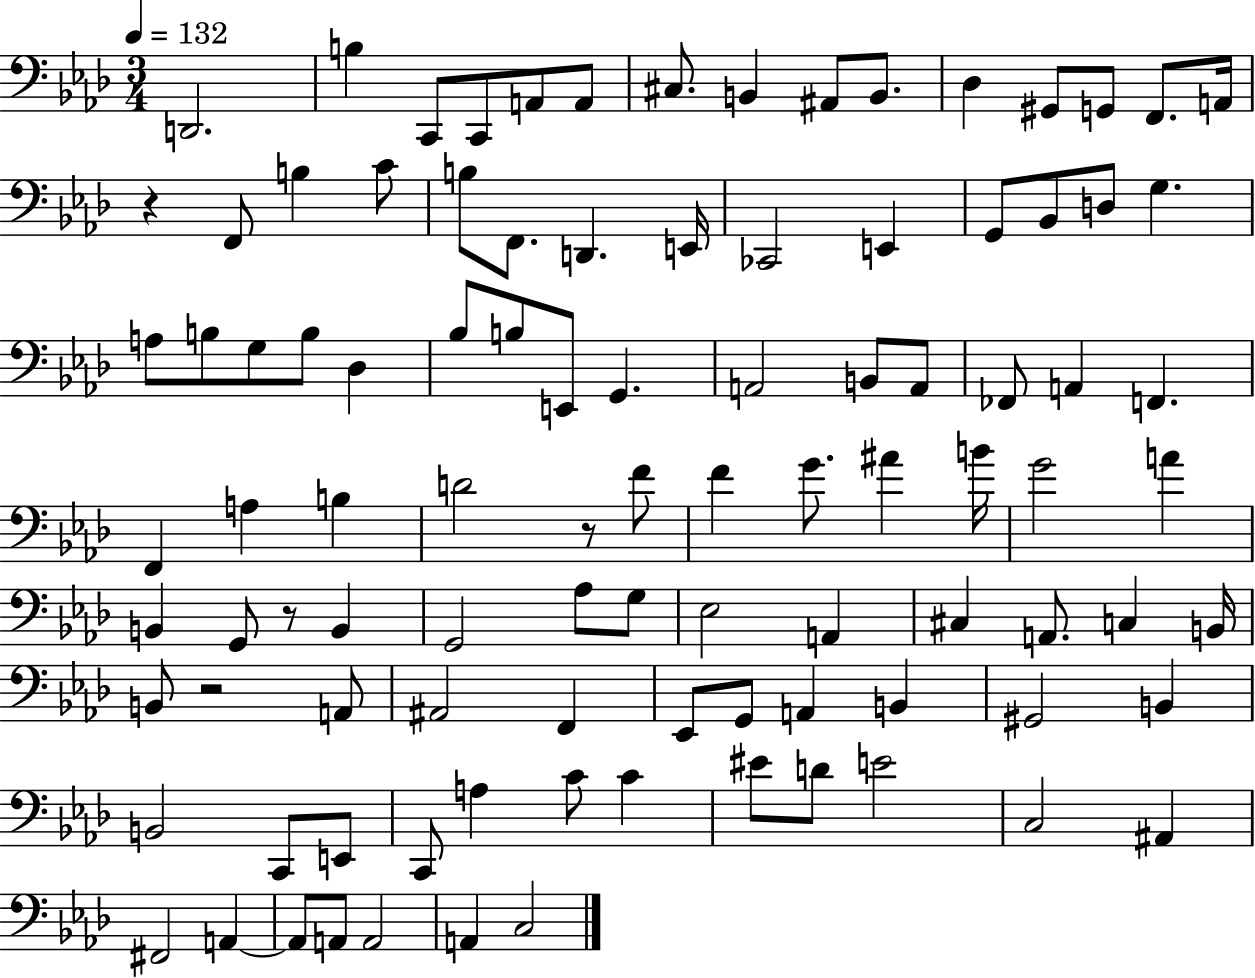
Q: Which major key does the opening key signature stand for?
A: Ab major